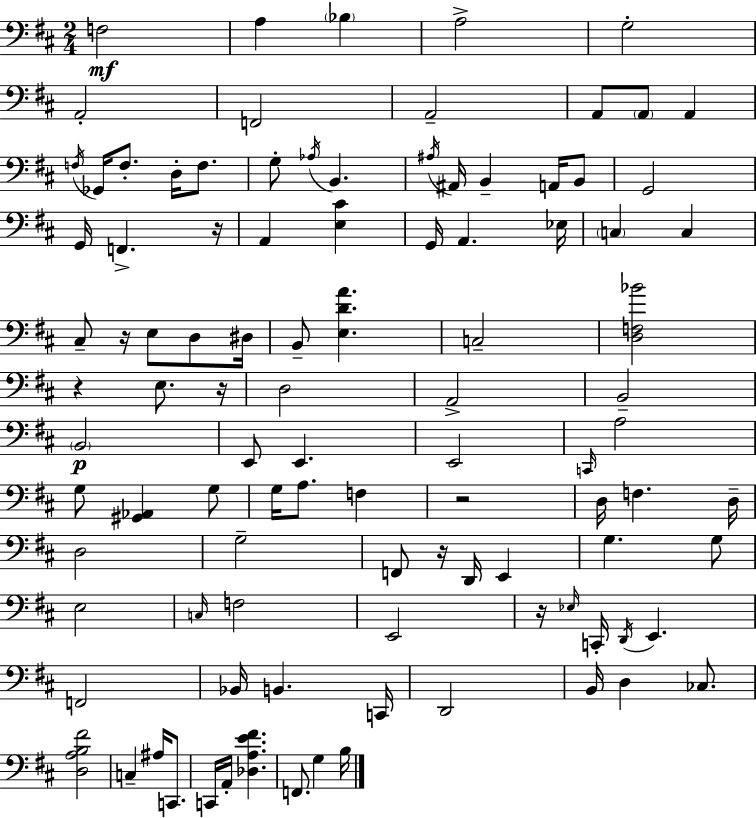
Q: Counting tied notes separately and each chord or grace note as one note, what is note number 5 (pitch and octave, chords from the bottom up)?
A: G3